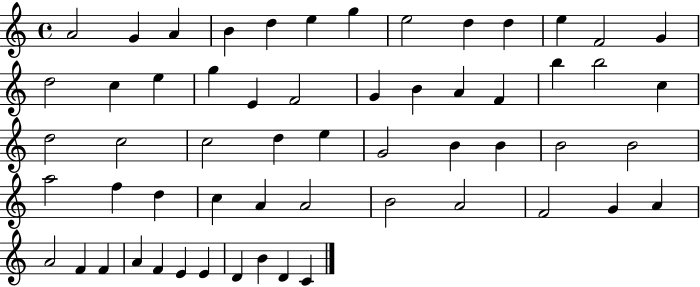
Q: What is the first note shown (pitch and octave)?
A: A4